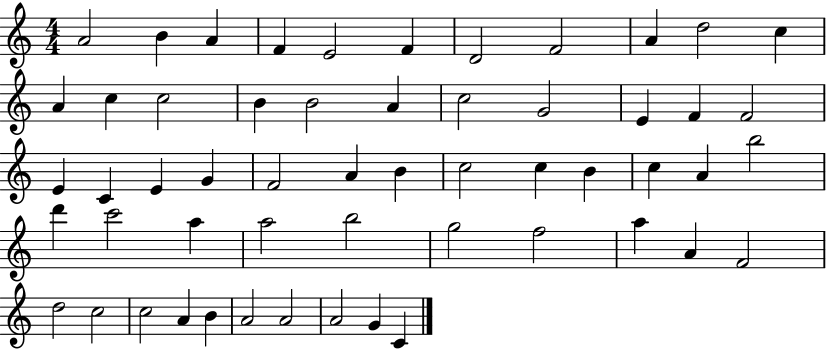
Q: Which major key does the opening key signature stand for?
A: C major